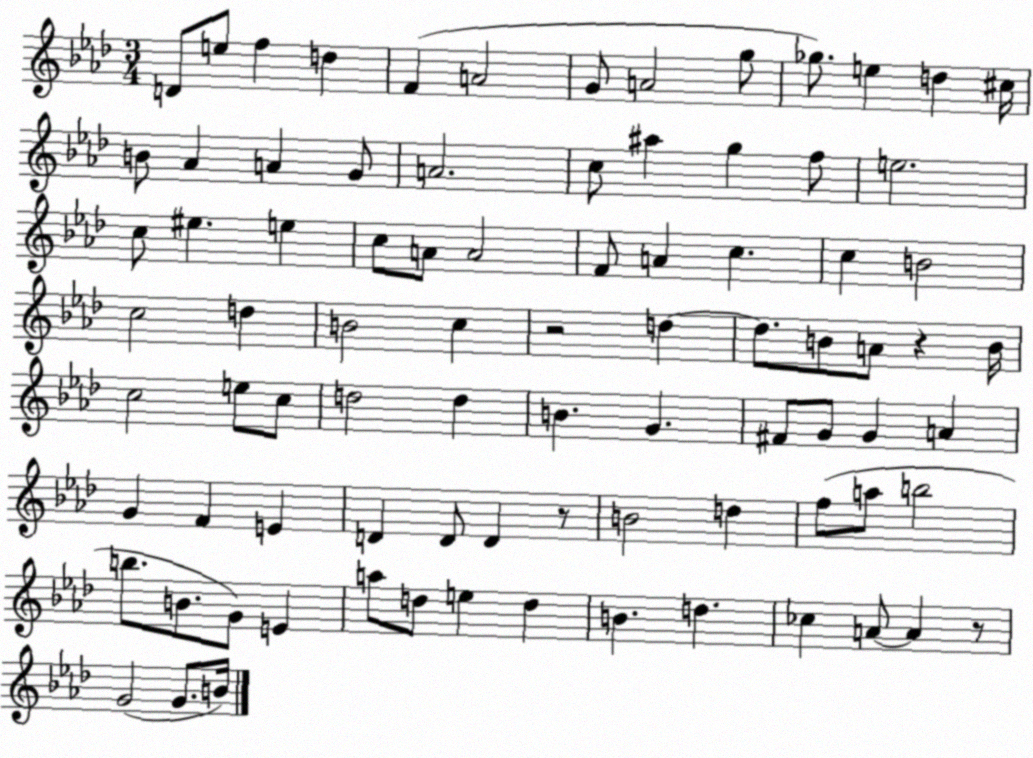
X:1
T:
M:3/4
L:1/8
K:Ab
=D =e f2 =d2 | (F2 =A4 | G =A4 g | _g3/2) =e2 =d2 ^c/2 |
=B A2 =A2 G | =A6 | c ^a2 g2 f | =e6 |
c ^e3 =e2 | c =A =A4 | F =A2 c3 | c2 =B4 |
c4 =d2 | =B4 c2 | z4 =d2- | =d3/2 =B =A z2 =B/2 |
c4 =e c | =d4 =d2 | =B3 G3 | ^F G G2 =A2 |
G2 F2 =E2 | =D2 =D =D2 z | =B4 =d2 | (f =a =b4 |
=b3/2 =B3/2 G) =E2 | =a =d =e2 =d2 | =B3 =d3 | _c2 =A- =A2 z |
(G4 G3/2 =B/2) |]